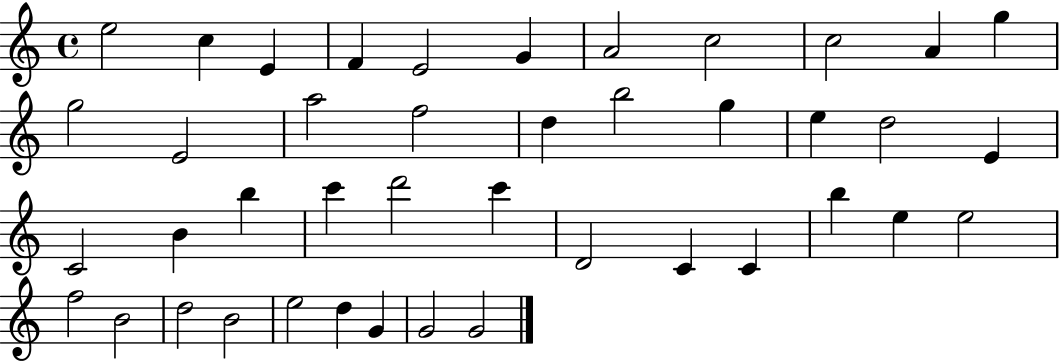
X:1
T:
M:C
L:1/8
K:C
e4 c2 E2 | F2 E4 G2 | A4 c4 | c4 A2 g2 |
g4 E4 | a4 f4 | d2 b4 g2 | e2 d4 E2 |
C4 B2 b2 | c'2 d'4 c'2 | D4 C2 C2 | b2 e2 e4 |
f4 B4 | d4 B4 | e4 d2 G2 | G4 G4 |]